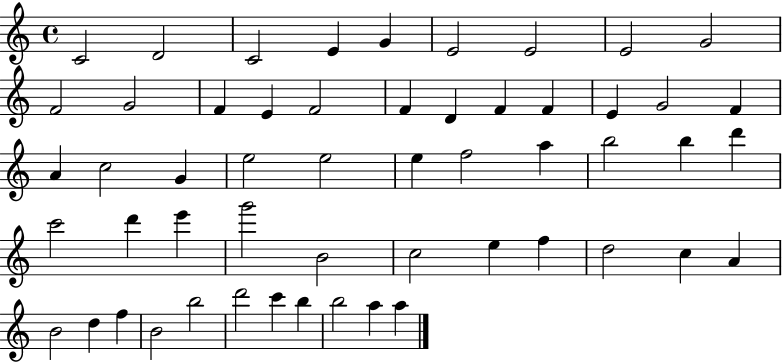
X:1
T:
M:C
L:1/8
K:C
C4 D4 | C4 E2 G2 | E4 E4 | E4 G4 |
F4 G4 | F2 E2 F4 | F2 D2 F2 F2 | E2 G4 F2 |
A2 c4 G2 | e4 e4 | e2 f4 a2 | b4 b2 d'2 |
c'4 d'2 e'2 | g'4 B4 | c4 e2 f2 | d4 c2 A2 |
B4 d2 f2 | B4 b4 | d'4 c'2 b2 | b4 a2 a2 |]